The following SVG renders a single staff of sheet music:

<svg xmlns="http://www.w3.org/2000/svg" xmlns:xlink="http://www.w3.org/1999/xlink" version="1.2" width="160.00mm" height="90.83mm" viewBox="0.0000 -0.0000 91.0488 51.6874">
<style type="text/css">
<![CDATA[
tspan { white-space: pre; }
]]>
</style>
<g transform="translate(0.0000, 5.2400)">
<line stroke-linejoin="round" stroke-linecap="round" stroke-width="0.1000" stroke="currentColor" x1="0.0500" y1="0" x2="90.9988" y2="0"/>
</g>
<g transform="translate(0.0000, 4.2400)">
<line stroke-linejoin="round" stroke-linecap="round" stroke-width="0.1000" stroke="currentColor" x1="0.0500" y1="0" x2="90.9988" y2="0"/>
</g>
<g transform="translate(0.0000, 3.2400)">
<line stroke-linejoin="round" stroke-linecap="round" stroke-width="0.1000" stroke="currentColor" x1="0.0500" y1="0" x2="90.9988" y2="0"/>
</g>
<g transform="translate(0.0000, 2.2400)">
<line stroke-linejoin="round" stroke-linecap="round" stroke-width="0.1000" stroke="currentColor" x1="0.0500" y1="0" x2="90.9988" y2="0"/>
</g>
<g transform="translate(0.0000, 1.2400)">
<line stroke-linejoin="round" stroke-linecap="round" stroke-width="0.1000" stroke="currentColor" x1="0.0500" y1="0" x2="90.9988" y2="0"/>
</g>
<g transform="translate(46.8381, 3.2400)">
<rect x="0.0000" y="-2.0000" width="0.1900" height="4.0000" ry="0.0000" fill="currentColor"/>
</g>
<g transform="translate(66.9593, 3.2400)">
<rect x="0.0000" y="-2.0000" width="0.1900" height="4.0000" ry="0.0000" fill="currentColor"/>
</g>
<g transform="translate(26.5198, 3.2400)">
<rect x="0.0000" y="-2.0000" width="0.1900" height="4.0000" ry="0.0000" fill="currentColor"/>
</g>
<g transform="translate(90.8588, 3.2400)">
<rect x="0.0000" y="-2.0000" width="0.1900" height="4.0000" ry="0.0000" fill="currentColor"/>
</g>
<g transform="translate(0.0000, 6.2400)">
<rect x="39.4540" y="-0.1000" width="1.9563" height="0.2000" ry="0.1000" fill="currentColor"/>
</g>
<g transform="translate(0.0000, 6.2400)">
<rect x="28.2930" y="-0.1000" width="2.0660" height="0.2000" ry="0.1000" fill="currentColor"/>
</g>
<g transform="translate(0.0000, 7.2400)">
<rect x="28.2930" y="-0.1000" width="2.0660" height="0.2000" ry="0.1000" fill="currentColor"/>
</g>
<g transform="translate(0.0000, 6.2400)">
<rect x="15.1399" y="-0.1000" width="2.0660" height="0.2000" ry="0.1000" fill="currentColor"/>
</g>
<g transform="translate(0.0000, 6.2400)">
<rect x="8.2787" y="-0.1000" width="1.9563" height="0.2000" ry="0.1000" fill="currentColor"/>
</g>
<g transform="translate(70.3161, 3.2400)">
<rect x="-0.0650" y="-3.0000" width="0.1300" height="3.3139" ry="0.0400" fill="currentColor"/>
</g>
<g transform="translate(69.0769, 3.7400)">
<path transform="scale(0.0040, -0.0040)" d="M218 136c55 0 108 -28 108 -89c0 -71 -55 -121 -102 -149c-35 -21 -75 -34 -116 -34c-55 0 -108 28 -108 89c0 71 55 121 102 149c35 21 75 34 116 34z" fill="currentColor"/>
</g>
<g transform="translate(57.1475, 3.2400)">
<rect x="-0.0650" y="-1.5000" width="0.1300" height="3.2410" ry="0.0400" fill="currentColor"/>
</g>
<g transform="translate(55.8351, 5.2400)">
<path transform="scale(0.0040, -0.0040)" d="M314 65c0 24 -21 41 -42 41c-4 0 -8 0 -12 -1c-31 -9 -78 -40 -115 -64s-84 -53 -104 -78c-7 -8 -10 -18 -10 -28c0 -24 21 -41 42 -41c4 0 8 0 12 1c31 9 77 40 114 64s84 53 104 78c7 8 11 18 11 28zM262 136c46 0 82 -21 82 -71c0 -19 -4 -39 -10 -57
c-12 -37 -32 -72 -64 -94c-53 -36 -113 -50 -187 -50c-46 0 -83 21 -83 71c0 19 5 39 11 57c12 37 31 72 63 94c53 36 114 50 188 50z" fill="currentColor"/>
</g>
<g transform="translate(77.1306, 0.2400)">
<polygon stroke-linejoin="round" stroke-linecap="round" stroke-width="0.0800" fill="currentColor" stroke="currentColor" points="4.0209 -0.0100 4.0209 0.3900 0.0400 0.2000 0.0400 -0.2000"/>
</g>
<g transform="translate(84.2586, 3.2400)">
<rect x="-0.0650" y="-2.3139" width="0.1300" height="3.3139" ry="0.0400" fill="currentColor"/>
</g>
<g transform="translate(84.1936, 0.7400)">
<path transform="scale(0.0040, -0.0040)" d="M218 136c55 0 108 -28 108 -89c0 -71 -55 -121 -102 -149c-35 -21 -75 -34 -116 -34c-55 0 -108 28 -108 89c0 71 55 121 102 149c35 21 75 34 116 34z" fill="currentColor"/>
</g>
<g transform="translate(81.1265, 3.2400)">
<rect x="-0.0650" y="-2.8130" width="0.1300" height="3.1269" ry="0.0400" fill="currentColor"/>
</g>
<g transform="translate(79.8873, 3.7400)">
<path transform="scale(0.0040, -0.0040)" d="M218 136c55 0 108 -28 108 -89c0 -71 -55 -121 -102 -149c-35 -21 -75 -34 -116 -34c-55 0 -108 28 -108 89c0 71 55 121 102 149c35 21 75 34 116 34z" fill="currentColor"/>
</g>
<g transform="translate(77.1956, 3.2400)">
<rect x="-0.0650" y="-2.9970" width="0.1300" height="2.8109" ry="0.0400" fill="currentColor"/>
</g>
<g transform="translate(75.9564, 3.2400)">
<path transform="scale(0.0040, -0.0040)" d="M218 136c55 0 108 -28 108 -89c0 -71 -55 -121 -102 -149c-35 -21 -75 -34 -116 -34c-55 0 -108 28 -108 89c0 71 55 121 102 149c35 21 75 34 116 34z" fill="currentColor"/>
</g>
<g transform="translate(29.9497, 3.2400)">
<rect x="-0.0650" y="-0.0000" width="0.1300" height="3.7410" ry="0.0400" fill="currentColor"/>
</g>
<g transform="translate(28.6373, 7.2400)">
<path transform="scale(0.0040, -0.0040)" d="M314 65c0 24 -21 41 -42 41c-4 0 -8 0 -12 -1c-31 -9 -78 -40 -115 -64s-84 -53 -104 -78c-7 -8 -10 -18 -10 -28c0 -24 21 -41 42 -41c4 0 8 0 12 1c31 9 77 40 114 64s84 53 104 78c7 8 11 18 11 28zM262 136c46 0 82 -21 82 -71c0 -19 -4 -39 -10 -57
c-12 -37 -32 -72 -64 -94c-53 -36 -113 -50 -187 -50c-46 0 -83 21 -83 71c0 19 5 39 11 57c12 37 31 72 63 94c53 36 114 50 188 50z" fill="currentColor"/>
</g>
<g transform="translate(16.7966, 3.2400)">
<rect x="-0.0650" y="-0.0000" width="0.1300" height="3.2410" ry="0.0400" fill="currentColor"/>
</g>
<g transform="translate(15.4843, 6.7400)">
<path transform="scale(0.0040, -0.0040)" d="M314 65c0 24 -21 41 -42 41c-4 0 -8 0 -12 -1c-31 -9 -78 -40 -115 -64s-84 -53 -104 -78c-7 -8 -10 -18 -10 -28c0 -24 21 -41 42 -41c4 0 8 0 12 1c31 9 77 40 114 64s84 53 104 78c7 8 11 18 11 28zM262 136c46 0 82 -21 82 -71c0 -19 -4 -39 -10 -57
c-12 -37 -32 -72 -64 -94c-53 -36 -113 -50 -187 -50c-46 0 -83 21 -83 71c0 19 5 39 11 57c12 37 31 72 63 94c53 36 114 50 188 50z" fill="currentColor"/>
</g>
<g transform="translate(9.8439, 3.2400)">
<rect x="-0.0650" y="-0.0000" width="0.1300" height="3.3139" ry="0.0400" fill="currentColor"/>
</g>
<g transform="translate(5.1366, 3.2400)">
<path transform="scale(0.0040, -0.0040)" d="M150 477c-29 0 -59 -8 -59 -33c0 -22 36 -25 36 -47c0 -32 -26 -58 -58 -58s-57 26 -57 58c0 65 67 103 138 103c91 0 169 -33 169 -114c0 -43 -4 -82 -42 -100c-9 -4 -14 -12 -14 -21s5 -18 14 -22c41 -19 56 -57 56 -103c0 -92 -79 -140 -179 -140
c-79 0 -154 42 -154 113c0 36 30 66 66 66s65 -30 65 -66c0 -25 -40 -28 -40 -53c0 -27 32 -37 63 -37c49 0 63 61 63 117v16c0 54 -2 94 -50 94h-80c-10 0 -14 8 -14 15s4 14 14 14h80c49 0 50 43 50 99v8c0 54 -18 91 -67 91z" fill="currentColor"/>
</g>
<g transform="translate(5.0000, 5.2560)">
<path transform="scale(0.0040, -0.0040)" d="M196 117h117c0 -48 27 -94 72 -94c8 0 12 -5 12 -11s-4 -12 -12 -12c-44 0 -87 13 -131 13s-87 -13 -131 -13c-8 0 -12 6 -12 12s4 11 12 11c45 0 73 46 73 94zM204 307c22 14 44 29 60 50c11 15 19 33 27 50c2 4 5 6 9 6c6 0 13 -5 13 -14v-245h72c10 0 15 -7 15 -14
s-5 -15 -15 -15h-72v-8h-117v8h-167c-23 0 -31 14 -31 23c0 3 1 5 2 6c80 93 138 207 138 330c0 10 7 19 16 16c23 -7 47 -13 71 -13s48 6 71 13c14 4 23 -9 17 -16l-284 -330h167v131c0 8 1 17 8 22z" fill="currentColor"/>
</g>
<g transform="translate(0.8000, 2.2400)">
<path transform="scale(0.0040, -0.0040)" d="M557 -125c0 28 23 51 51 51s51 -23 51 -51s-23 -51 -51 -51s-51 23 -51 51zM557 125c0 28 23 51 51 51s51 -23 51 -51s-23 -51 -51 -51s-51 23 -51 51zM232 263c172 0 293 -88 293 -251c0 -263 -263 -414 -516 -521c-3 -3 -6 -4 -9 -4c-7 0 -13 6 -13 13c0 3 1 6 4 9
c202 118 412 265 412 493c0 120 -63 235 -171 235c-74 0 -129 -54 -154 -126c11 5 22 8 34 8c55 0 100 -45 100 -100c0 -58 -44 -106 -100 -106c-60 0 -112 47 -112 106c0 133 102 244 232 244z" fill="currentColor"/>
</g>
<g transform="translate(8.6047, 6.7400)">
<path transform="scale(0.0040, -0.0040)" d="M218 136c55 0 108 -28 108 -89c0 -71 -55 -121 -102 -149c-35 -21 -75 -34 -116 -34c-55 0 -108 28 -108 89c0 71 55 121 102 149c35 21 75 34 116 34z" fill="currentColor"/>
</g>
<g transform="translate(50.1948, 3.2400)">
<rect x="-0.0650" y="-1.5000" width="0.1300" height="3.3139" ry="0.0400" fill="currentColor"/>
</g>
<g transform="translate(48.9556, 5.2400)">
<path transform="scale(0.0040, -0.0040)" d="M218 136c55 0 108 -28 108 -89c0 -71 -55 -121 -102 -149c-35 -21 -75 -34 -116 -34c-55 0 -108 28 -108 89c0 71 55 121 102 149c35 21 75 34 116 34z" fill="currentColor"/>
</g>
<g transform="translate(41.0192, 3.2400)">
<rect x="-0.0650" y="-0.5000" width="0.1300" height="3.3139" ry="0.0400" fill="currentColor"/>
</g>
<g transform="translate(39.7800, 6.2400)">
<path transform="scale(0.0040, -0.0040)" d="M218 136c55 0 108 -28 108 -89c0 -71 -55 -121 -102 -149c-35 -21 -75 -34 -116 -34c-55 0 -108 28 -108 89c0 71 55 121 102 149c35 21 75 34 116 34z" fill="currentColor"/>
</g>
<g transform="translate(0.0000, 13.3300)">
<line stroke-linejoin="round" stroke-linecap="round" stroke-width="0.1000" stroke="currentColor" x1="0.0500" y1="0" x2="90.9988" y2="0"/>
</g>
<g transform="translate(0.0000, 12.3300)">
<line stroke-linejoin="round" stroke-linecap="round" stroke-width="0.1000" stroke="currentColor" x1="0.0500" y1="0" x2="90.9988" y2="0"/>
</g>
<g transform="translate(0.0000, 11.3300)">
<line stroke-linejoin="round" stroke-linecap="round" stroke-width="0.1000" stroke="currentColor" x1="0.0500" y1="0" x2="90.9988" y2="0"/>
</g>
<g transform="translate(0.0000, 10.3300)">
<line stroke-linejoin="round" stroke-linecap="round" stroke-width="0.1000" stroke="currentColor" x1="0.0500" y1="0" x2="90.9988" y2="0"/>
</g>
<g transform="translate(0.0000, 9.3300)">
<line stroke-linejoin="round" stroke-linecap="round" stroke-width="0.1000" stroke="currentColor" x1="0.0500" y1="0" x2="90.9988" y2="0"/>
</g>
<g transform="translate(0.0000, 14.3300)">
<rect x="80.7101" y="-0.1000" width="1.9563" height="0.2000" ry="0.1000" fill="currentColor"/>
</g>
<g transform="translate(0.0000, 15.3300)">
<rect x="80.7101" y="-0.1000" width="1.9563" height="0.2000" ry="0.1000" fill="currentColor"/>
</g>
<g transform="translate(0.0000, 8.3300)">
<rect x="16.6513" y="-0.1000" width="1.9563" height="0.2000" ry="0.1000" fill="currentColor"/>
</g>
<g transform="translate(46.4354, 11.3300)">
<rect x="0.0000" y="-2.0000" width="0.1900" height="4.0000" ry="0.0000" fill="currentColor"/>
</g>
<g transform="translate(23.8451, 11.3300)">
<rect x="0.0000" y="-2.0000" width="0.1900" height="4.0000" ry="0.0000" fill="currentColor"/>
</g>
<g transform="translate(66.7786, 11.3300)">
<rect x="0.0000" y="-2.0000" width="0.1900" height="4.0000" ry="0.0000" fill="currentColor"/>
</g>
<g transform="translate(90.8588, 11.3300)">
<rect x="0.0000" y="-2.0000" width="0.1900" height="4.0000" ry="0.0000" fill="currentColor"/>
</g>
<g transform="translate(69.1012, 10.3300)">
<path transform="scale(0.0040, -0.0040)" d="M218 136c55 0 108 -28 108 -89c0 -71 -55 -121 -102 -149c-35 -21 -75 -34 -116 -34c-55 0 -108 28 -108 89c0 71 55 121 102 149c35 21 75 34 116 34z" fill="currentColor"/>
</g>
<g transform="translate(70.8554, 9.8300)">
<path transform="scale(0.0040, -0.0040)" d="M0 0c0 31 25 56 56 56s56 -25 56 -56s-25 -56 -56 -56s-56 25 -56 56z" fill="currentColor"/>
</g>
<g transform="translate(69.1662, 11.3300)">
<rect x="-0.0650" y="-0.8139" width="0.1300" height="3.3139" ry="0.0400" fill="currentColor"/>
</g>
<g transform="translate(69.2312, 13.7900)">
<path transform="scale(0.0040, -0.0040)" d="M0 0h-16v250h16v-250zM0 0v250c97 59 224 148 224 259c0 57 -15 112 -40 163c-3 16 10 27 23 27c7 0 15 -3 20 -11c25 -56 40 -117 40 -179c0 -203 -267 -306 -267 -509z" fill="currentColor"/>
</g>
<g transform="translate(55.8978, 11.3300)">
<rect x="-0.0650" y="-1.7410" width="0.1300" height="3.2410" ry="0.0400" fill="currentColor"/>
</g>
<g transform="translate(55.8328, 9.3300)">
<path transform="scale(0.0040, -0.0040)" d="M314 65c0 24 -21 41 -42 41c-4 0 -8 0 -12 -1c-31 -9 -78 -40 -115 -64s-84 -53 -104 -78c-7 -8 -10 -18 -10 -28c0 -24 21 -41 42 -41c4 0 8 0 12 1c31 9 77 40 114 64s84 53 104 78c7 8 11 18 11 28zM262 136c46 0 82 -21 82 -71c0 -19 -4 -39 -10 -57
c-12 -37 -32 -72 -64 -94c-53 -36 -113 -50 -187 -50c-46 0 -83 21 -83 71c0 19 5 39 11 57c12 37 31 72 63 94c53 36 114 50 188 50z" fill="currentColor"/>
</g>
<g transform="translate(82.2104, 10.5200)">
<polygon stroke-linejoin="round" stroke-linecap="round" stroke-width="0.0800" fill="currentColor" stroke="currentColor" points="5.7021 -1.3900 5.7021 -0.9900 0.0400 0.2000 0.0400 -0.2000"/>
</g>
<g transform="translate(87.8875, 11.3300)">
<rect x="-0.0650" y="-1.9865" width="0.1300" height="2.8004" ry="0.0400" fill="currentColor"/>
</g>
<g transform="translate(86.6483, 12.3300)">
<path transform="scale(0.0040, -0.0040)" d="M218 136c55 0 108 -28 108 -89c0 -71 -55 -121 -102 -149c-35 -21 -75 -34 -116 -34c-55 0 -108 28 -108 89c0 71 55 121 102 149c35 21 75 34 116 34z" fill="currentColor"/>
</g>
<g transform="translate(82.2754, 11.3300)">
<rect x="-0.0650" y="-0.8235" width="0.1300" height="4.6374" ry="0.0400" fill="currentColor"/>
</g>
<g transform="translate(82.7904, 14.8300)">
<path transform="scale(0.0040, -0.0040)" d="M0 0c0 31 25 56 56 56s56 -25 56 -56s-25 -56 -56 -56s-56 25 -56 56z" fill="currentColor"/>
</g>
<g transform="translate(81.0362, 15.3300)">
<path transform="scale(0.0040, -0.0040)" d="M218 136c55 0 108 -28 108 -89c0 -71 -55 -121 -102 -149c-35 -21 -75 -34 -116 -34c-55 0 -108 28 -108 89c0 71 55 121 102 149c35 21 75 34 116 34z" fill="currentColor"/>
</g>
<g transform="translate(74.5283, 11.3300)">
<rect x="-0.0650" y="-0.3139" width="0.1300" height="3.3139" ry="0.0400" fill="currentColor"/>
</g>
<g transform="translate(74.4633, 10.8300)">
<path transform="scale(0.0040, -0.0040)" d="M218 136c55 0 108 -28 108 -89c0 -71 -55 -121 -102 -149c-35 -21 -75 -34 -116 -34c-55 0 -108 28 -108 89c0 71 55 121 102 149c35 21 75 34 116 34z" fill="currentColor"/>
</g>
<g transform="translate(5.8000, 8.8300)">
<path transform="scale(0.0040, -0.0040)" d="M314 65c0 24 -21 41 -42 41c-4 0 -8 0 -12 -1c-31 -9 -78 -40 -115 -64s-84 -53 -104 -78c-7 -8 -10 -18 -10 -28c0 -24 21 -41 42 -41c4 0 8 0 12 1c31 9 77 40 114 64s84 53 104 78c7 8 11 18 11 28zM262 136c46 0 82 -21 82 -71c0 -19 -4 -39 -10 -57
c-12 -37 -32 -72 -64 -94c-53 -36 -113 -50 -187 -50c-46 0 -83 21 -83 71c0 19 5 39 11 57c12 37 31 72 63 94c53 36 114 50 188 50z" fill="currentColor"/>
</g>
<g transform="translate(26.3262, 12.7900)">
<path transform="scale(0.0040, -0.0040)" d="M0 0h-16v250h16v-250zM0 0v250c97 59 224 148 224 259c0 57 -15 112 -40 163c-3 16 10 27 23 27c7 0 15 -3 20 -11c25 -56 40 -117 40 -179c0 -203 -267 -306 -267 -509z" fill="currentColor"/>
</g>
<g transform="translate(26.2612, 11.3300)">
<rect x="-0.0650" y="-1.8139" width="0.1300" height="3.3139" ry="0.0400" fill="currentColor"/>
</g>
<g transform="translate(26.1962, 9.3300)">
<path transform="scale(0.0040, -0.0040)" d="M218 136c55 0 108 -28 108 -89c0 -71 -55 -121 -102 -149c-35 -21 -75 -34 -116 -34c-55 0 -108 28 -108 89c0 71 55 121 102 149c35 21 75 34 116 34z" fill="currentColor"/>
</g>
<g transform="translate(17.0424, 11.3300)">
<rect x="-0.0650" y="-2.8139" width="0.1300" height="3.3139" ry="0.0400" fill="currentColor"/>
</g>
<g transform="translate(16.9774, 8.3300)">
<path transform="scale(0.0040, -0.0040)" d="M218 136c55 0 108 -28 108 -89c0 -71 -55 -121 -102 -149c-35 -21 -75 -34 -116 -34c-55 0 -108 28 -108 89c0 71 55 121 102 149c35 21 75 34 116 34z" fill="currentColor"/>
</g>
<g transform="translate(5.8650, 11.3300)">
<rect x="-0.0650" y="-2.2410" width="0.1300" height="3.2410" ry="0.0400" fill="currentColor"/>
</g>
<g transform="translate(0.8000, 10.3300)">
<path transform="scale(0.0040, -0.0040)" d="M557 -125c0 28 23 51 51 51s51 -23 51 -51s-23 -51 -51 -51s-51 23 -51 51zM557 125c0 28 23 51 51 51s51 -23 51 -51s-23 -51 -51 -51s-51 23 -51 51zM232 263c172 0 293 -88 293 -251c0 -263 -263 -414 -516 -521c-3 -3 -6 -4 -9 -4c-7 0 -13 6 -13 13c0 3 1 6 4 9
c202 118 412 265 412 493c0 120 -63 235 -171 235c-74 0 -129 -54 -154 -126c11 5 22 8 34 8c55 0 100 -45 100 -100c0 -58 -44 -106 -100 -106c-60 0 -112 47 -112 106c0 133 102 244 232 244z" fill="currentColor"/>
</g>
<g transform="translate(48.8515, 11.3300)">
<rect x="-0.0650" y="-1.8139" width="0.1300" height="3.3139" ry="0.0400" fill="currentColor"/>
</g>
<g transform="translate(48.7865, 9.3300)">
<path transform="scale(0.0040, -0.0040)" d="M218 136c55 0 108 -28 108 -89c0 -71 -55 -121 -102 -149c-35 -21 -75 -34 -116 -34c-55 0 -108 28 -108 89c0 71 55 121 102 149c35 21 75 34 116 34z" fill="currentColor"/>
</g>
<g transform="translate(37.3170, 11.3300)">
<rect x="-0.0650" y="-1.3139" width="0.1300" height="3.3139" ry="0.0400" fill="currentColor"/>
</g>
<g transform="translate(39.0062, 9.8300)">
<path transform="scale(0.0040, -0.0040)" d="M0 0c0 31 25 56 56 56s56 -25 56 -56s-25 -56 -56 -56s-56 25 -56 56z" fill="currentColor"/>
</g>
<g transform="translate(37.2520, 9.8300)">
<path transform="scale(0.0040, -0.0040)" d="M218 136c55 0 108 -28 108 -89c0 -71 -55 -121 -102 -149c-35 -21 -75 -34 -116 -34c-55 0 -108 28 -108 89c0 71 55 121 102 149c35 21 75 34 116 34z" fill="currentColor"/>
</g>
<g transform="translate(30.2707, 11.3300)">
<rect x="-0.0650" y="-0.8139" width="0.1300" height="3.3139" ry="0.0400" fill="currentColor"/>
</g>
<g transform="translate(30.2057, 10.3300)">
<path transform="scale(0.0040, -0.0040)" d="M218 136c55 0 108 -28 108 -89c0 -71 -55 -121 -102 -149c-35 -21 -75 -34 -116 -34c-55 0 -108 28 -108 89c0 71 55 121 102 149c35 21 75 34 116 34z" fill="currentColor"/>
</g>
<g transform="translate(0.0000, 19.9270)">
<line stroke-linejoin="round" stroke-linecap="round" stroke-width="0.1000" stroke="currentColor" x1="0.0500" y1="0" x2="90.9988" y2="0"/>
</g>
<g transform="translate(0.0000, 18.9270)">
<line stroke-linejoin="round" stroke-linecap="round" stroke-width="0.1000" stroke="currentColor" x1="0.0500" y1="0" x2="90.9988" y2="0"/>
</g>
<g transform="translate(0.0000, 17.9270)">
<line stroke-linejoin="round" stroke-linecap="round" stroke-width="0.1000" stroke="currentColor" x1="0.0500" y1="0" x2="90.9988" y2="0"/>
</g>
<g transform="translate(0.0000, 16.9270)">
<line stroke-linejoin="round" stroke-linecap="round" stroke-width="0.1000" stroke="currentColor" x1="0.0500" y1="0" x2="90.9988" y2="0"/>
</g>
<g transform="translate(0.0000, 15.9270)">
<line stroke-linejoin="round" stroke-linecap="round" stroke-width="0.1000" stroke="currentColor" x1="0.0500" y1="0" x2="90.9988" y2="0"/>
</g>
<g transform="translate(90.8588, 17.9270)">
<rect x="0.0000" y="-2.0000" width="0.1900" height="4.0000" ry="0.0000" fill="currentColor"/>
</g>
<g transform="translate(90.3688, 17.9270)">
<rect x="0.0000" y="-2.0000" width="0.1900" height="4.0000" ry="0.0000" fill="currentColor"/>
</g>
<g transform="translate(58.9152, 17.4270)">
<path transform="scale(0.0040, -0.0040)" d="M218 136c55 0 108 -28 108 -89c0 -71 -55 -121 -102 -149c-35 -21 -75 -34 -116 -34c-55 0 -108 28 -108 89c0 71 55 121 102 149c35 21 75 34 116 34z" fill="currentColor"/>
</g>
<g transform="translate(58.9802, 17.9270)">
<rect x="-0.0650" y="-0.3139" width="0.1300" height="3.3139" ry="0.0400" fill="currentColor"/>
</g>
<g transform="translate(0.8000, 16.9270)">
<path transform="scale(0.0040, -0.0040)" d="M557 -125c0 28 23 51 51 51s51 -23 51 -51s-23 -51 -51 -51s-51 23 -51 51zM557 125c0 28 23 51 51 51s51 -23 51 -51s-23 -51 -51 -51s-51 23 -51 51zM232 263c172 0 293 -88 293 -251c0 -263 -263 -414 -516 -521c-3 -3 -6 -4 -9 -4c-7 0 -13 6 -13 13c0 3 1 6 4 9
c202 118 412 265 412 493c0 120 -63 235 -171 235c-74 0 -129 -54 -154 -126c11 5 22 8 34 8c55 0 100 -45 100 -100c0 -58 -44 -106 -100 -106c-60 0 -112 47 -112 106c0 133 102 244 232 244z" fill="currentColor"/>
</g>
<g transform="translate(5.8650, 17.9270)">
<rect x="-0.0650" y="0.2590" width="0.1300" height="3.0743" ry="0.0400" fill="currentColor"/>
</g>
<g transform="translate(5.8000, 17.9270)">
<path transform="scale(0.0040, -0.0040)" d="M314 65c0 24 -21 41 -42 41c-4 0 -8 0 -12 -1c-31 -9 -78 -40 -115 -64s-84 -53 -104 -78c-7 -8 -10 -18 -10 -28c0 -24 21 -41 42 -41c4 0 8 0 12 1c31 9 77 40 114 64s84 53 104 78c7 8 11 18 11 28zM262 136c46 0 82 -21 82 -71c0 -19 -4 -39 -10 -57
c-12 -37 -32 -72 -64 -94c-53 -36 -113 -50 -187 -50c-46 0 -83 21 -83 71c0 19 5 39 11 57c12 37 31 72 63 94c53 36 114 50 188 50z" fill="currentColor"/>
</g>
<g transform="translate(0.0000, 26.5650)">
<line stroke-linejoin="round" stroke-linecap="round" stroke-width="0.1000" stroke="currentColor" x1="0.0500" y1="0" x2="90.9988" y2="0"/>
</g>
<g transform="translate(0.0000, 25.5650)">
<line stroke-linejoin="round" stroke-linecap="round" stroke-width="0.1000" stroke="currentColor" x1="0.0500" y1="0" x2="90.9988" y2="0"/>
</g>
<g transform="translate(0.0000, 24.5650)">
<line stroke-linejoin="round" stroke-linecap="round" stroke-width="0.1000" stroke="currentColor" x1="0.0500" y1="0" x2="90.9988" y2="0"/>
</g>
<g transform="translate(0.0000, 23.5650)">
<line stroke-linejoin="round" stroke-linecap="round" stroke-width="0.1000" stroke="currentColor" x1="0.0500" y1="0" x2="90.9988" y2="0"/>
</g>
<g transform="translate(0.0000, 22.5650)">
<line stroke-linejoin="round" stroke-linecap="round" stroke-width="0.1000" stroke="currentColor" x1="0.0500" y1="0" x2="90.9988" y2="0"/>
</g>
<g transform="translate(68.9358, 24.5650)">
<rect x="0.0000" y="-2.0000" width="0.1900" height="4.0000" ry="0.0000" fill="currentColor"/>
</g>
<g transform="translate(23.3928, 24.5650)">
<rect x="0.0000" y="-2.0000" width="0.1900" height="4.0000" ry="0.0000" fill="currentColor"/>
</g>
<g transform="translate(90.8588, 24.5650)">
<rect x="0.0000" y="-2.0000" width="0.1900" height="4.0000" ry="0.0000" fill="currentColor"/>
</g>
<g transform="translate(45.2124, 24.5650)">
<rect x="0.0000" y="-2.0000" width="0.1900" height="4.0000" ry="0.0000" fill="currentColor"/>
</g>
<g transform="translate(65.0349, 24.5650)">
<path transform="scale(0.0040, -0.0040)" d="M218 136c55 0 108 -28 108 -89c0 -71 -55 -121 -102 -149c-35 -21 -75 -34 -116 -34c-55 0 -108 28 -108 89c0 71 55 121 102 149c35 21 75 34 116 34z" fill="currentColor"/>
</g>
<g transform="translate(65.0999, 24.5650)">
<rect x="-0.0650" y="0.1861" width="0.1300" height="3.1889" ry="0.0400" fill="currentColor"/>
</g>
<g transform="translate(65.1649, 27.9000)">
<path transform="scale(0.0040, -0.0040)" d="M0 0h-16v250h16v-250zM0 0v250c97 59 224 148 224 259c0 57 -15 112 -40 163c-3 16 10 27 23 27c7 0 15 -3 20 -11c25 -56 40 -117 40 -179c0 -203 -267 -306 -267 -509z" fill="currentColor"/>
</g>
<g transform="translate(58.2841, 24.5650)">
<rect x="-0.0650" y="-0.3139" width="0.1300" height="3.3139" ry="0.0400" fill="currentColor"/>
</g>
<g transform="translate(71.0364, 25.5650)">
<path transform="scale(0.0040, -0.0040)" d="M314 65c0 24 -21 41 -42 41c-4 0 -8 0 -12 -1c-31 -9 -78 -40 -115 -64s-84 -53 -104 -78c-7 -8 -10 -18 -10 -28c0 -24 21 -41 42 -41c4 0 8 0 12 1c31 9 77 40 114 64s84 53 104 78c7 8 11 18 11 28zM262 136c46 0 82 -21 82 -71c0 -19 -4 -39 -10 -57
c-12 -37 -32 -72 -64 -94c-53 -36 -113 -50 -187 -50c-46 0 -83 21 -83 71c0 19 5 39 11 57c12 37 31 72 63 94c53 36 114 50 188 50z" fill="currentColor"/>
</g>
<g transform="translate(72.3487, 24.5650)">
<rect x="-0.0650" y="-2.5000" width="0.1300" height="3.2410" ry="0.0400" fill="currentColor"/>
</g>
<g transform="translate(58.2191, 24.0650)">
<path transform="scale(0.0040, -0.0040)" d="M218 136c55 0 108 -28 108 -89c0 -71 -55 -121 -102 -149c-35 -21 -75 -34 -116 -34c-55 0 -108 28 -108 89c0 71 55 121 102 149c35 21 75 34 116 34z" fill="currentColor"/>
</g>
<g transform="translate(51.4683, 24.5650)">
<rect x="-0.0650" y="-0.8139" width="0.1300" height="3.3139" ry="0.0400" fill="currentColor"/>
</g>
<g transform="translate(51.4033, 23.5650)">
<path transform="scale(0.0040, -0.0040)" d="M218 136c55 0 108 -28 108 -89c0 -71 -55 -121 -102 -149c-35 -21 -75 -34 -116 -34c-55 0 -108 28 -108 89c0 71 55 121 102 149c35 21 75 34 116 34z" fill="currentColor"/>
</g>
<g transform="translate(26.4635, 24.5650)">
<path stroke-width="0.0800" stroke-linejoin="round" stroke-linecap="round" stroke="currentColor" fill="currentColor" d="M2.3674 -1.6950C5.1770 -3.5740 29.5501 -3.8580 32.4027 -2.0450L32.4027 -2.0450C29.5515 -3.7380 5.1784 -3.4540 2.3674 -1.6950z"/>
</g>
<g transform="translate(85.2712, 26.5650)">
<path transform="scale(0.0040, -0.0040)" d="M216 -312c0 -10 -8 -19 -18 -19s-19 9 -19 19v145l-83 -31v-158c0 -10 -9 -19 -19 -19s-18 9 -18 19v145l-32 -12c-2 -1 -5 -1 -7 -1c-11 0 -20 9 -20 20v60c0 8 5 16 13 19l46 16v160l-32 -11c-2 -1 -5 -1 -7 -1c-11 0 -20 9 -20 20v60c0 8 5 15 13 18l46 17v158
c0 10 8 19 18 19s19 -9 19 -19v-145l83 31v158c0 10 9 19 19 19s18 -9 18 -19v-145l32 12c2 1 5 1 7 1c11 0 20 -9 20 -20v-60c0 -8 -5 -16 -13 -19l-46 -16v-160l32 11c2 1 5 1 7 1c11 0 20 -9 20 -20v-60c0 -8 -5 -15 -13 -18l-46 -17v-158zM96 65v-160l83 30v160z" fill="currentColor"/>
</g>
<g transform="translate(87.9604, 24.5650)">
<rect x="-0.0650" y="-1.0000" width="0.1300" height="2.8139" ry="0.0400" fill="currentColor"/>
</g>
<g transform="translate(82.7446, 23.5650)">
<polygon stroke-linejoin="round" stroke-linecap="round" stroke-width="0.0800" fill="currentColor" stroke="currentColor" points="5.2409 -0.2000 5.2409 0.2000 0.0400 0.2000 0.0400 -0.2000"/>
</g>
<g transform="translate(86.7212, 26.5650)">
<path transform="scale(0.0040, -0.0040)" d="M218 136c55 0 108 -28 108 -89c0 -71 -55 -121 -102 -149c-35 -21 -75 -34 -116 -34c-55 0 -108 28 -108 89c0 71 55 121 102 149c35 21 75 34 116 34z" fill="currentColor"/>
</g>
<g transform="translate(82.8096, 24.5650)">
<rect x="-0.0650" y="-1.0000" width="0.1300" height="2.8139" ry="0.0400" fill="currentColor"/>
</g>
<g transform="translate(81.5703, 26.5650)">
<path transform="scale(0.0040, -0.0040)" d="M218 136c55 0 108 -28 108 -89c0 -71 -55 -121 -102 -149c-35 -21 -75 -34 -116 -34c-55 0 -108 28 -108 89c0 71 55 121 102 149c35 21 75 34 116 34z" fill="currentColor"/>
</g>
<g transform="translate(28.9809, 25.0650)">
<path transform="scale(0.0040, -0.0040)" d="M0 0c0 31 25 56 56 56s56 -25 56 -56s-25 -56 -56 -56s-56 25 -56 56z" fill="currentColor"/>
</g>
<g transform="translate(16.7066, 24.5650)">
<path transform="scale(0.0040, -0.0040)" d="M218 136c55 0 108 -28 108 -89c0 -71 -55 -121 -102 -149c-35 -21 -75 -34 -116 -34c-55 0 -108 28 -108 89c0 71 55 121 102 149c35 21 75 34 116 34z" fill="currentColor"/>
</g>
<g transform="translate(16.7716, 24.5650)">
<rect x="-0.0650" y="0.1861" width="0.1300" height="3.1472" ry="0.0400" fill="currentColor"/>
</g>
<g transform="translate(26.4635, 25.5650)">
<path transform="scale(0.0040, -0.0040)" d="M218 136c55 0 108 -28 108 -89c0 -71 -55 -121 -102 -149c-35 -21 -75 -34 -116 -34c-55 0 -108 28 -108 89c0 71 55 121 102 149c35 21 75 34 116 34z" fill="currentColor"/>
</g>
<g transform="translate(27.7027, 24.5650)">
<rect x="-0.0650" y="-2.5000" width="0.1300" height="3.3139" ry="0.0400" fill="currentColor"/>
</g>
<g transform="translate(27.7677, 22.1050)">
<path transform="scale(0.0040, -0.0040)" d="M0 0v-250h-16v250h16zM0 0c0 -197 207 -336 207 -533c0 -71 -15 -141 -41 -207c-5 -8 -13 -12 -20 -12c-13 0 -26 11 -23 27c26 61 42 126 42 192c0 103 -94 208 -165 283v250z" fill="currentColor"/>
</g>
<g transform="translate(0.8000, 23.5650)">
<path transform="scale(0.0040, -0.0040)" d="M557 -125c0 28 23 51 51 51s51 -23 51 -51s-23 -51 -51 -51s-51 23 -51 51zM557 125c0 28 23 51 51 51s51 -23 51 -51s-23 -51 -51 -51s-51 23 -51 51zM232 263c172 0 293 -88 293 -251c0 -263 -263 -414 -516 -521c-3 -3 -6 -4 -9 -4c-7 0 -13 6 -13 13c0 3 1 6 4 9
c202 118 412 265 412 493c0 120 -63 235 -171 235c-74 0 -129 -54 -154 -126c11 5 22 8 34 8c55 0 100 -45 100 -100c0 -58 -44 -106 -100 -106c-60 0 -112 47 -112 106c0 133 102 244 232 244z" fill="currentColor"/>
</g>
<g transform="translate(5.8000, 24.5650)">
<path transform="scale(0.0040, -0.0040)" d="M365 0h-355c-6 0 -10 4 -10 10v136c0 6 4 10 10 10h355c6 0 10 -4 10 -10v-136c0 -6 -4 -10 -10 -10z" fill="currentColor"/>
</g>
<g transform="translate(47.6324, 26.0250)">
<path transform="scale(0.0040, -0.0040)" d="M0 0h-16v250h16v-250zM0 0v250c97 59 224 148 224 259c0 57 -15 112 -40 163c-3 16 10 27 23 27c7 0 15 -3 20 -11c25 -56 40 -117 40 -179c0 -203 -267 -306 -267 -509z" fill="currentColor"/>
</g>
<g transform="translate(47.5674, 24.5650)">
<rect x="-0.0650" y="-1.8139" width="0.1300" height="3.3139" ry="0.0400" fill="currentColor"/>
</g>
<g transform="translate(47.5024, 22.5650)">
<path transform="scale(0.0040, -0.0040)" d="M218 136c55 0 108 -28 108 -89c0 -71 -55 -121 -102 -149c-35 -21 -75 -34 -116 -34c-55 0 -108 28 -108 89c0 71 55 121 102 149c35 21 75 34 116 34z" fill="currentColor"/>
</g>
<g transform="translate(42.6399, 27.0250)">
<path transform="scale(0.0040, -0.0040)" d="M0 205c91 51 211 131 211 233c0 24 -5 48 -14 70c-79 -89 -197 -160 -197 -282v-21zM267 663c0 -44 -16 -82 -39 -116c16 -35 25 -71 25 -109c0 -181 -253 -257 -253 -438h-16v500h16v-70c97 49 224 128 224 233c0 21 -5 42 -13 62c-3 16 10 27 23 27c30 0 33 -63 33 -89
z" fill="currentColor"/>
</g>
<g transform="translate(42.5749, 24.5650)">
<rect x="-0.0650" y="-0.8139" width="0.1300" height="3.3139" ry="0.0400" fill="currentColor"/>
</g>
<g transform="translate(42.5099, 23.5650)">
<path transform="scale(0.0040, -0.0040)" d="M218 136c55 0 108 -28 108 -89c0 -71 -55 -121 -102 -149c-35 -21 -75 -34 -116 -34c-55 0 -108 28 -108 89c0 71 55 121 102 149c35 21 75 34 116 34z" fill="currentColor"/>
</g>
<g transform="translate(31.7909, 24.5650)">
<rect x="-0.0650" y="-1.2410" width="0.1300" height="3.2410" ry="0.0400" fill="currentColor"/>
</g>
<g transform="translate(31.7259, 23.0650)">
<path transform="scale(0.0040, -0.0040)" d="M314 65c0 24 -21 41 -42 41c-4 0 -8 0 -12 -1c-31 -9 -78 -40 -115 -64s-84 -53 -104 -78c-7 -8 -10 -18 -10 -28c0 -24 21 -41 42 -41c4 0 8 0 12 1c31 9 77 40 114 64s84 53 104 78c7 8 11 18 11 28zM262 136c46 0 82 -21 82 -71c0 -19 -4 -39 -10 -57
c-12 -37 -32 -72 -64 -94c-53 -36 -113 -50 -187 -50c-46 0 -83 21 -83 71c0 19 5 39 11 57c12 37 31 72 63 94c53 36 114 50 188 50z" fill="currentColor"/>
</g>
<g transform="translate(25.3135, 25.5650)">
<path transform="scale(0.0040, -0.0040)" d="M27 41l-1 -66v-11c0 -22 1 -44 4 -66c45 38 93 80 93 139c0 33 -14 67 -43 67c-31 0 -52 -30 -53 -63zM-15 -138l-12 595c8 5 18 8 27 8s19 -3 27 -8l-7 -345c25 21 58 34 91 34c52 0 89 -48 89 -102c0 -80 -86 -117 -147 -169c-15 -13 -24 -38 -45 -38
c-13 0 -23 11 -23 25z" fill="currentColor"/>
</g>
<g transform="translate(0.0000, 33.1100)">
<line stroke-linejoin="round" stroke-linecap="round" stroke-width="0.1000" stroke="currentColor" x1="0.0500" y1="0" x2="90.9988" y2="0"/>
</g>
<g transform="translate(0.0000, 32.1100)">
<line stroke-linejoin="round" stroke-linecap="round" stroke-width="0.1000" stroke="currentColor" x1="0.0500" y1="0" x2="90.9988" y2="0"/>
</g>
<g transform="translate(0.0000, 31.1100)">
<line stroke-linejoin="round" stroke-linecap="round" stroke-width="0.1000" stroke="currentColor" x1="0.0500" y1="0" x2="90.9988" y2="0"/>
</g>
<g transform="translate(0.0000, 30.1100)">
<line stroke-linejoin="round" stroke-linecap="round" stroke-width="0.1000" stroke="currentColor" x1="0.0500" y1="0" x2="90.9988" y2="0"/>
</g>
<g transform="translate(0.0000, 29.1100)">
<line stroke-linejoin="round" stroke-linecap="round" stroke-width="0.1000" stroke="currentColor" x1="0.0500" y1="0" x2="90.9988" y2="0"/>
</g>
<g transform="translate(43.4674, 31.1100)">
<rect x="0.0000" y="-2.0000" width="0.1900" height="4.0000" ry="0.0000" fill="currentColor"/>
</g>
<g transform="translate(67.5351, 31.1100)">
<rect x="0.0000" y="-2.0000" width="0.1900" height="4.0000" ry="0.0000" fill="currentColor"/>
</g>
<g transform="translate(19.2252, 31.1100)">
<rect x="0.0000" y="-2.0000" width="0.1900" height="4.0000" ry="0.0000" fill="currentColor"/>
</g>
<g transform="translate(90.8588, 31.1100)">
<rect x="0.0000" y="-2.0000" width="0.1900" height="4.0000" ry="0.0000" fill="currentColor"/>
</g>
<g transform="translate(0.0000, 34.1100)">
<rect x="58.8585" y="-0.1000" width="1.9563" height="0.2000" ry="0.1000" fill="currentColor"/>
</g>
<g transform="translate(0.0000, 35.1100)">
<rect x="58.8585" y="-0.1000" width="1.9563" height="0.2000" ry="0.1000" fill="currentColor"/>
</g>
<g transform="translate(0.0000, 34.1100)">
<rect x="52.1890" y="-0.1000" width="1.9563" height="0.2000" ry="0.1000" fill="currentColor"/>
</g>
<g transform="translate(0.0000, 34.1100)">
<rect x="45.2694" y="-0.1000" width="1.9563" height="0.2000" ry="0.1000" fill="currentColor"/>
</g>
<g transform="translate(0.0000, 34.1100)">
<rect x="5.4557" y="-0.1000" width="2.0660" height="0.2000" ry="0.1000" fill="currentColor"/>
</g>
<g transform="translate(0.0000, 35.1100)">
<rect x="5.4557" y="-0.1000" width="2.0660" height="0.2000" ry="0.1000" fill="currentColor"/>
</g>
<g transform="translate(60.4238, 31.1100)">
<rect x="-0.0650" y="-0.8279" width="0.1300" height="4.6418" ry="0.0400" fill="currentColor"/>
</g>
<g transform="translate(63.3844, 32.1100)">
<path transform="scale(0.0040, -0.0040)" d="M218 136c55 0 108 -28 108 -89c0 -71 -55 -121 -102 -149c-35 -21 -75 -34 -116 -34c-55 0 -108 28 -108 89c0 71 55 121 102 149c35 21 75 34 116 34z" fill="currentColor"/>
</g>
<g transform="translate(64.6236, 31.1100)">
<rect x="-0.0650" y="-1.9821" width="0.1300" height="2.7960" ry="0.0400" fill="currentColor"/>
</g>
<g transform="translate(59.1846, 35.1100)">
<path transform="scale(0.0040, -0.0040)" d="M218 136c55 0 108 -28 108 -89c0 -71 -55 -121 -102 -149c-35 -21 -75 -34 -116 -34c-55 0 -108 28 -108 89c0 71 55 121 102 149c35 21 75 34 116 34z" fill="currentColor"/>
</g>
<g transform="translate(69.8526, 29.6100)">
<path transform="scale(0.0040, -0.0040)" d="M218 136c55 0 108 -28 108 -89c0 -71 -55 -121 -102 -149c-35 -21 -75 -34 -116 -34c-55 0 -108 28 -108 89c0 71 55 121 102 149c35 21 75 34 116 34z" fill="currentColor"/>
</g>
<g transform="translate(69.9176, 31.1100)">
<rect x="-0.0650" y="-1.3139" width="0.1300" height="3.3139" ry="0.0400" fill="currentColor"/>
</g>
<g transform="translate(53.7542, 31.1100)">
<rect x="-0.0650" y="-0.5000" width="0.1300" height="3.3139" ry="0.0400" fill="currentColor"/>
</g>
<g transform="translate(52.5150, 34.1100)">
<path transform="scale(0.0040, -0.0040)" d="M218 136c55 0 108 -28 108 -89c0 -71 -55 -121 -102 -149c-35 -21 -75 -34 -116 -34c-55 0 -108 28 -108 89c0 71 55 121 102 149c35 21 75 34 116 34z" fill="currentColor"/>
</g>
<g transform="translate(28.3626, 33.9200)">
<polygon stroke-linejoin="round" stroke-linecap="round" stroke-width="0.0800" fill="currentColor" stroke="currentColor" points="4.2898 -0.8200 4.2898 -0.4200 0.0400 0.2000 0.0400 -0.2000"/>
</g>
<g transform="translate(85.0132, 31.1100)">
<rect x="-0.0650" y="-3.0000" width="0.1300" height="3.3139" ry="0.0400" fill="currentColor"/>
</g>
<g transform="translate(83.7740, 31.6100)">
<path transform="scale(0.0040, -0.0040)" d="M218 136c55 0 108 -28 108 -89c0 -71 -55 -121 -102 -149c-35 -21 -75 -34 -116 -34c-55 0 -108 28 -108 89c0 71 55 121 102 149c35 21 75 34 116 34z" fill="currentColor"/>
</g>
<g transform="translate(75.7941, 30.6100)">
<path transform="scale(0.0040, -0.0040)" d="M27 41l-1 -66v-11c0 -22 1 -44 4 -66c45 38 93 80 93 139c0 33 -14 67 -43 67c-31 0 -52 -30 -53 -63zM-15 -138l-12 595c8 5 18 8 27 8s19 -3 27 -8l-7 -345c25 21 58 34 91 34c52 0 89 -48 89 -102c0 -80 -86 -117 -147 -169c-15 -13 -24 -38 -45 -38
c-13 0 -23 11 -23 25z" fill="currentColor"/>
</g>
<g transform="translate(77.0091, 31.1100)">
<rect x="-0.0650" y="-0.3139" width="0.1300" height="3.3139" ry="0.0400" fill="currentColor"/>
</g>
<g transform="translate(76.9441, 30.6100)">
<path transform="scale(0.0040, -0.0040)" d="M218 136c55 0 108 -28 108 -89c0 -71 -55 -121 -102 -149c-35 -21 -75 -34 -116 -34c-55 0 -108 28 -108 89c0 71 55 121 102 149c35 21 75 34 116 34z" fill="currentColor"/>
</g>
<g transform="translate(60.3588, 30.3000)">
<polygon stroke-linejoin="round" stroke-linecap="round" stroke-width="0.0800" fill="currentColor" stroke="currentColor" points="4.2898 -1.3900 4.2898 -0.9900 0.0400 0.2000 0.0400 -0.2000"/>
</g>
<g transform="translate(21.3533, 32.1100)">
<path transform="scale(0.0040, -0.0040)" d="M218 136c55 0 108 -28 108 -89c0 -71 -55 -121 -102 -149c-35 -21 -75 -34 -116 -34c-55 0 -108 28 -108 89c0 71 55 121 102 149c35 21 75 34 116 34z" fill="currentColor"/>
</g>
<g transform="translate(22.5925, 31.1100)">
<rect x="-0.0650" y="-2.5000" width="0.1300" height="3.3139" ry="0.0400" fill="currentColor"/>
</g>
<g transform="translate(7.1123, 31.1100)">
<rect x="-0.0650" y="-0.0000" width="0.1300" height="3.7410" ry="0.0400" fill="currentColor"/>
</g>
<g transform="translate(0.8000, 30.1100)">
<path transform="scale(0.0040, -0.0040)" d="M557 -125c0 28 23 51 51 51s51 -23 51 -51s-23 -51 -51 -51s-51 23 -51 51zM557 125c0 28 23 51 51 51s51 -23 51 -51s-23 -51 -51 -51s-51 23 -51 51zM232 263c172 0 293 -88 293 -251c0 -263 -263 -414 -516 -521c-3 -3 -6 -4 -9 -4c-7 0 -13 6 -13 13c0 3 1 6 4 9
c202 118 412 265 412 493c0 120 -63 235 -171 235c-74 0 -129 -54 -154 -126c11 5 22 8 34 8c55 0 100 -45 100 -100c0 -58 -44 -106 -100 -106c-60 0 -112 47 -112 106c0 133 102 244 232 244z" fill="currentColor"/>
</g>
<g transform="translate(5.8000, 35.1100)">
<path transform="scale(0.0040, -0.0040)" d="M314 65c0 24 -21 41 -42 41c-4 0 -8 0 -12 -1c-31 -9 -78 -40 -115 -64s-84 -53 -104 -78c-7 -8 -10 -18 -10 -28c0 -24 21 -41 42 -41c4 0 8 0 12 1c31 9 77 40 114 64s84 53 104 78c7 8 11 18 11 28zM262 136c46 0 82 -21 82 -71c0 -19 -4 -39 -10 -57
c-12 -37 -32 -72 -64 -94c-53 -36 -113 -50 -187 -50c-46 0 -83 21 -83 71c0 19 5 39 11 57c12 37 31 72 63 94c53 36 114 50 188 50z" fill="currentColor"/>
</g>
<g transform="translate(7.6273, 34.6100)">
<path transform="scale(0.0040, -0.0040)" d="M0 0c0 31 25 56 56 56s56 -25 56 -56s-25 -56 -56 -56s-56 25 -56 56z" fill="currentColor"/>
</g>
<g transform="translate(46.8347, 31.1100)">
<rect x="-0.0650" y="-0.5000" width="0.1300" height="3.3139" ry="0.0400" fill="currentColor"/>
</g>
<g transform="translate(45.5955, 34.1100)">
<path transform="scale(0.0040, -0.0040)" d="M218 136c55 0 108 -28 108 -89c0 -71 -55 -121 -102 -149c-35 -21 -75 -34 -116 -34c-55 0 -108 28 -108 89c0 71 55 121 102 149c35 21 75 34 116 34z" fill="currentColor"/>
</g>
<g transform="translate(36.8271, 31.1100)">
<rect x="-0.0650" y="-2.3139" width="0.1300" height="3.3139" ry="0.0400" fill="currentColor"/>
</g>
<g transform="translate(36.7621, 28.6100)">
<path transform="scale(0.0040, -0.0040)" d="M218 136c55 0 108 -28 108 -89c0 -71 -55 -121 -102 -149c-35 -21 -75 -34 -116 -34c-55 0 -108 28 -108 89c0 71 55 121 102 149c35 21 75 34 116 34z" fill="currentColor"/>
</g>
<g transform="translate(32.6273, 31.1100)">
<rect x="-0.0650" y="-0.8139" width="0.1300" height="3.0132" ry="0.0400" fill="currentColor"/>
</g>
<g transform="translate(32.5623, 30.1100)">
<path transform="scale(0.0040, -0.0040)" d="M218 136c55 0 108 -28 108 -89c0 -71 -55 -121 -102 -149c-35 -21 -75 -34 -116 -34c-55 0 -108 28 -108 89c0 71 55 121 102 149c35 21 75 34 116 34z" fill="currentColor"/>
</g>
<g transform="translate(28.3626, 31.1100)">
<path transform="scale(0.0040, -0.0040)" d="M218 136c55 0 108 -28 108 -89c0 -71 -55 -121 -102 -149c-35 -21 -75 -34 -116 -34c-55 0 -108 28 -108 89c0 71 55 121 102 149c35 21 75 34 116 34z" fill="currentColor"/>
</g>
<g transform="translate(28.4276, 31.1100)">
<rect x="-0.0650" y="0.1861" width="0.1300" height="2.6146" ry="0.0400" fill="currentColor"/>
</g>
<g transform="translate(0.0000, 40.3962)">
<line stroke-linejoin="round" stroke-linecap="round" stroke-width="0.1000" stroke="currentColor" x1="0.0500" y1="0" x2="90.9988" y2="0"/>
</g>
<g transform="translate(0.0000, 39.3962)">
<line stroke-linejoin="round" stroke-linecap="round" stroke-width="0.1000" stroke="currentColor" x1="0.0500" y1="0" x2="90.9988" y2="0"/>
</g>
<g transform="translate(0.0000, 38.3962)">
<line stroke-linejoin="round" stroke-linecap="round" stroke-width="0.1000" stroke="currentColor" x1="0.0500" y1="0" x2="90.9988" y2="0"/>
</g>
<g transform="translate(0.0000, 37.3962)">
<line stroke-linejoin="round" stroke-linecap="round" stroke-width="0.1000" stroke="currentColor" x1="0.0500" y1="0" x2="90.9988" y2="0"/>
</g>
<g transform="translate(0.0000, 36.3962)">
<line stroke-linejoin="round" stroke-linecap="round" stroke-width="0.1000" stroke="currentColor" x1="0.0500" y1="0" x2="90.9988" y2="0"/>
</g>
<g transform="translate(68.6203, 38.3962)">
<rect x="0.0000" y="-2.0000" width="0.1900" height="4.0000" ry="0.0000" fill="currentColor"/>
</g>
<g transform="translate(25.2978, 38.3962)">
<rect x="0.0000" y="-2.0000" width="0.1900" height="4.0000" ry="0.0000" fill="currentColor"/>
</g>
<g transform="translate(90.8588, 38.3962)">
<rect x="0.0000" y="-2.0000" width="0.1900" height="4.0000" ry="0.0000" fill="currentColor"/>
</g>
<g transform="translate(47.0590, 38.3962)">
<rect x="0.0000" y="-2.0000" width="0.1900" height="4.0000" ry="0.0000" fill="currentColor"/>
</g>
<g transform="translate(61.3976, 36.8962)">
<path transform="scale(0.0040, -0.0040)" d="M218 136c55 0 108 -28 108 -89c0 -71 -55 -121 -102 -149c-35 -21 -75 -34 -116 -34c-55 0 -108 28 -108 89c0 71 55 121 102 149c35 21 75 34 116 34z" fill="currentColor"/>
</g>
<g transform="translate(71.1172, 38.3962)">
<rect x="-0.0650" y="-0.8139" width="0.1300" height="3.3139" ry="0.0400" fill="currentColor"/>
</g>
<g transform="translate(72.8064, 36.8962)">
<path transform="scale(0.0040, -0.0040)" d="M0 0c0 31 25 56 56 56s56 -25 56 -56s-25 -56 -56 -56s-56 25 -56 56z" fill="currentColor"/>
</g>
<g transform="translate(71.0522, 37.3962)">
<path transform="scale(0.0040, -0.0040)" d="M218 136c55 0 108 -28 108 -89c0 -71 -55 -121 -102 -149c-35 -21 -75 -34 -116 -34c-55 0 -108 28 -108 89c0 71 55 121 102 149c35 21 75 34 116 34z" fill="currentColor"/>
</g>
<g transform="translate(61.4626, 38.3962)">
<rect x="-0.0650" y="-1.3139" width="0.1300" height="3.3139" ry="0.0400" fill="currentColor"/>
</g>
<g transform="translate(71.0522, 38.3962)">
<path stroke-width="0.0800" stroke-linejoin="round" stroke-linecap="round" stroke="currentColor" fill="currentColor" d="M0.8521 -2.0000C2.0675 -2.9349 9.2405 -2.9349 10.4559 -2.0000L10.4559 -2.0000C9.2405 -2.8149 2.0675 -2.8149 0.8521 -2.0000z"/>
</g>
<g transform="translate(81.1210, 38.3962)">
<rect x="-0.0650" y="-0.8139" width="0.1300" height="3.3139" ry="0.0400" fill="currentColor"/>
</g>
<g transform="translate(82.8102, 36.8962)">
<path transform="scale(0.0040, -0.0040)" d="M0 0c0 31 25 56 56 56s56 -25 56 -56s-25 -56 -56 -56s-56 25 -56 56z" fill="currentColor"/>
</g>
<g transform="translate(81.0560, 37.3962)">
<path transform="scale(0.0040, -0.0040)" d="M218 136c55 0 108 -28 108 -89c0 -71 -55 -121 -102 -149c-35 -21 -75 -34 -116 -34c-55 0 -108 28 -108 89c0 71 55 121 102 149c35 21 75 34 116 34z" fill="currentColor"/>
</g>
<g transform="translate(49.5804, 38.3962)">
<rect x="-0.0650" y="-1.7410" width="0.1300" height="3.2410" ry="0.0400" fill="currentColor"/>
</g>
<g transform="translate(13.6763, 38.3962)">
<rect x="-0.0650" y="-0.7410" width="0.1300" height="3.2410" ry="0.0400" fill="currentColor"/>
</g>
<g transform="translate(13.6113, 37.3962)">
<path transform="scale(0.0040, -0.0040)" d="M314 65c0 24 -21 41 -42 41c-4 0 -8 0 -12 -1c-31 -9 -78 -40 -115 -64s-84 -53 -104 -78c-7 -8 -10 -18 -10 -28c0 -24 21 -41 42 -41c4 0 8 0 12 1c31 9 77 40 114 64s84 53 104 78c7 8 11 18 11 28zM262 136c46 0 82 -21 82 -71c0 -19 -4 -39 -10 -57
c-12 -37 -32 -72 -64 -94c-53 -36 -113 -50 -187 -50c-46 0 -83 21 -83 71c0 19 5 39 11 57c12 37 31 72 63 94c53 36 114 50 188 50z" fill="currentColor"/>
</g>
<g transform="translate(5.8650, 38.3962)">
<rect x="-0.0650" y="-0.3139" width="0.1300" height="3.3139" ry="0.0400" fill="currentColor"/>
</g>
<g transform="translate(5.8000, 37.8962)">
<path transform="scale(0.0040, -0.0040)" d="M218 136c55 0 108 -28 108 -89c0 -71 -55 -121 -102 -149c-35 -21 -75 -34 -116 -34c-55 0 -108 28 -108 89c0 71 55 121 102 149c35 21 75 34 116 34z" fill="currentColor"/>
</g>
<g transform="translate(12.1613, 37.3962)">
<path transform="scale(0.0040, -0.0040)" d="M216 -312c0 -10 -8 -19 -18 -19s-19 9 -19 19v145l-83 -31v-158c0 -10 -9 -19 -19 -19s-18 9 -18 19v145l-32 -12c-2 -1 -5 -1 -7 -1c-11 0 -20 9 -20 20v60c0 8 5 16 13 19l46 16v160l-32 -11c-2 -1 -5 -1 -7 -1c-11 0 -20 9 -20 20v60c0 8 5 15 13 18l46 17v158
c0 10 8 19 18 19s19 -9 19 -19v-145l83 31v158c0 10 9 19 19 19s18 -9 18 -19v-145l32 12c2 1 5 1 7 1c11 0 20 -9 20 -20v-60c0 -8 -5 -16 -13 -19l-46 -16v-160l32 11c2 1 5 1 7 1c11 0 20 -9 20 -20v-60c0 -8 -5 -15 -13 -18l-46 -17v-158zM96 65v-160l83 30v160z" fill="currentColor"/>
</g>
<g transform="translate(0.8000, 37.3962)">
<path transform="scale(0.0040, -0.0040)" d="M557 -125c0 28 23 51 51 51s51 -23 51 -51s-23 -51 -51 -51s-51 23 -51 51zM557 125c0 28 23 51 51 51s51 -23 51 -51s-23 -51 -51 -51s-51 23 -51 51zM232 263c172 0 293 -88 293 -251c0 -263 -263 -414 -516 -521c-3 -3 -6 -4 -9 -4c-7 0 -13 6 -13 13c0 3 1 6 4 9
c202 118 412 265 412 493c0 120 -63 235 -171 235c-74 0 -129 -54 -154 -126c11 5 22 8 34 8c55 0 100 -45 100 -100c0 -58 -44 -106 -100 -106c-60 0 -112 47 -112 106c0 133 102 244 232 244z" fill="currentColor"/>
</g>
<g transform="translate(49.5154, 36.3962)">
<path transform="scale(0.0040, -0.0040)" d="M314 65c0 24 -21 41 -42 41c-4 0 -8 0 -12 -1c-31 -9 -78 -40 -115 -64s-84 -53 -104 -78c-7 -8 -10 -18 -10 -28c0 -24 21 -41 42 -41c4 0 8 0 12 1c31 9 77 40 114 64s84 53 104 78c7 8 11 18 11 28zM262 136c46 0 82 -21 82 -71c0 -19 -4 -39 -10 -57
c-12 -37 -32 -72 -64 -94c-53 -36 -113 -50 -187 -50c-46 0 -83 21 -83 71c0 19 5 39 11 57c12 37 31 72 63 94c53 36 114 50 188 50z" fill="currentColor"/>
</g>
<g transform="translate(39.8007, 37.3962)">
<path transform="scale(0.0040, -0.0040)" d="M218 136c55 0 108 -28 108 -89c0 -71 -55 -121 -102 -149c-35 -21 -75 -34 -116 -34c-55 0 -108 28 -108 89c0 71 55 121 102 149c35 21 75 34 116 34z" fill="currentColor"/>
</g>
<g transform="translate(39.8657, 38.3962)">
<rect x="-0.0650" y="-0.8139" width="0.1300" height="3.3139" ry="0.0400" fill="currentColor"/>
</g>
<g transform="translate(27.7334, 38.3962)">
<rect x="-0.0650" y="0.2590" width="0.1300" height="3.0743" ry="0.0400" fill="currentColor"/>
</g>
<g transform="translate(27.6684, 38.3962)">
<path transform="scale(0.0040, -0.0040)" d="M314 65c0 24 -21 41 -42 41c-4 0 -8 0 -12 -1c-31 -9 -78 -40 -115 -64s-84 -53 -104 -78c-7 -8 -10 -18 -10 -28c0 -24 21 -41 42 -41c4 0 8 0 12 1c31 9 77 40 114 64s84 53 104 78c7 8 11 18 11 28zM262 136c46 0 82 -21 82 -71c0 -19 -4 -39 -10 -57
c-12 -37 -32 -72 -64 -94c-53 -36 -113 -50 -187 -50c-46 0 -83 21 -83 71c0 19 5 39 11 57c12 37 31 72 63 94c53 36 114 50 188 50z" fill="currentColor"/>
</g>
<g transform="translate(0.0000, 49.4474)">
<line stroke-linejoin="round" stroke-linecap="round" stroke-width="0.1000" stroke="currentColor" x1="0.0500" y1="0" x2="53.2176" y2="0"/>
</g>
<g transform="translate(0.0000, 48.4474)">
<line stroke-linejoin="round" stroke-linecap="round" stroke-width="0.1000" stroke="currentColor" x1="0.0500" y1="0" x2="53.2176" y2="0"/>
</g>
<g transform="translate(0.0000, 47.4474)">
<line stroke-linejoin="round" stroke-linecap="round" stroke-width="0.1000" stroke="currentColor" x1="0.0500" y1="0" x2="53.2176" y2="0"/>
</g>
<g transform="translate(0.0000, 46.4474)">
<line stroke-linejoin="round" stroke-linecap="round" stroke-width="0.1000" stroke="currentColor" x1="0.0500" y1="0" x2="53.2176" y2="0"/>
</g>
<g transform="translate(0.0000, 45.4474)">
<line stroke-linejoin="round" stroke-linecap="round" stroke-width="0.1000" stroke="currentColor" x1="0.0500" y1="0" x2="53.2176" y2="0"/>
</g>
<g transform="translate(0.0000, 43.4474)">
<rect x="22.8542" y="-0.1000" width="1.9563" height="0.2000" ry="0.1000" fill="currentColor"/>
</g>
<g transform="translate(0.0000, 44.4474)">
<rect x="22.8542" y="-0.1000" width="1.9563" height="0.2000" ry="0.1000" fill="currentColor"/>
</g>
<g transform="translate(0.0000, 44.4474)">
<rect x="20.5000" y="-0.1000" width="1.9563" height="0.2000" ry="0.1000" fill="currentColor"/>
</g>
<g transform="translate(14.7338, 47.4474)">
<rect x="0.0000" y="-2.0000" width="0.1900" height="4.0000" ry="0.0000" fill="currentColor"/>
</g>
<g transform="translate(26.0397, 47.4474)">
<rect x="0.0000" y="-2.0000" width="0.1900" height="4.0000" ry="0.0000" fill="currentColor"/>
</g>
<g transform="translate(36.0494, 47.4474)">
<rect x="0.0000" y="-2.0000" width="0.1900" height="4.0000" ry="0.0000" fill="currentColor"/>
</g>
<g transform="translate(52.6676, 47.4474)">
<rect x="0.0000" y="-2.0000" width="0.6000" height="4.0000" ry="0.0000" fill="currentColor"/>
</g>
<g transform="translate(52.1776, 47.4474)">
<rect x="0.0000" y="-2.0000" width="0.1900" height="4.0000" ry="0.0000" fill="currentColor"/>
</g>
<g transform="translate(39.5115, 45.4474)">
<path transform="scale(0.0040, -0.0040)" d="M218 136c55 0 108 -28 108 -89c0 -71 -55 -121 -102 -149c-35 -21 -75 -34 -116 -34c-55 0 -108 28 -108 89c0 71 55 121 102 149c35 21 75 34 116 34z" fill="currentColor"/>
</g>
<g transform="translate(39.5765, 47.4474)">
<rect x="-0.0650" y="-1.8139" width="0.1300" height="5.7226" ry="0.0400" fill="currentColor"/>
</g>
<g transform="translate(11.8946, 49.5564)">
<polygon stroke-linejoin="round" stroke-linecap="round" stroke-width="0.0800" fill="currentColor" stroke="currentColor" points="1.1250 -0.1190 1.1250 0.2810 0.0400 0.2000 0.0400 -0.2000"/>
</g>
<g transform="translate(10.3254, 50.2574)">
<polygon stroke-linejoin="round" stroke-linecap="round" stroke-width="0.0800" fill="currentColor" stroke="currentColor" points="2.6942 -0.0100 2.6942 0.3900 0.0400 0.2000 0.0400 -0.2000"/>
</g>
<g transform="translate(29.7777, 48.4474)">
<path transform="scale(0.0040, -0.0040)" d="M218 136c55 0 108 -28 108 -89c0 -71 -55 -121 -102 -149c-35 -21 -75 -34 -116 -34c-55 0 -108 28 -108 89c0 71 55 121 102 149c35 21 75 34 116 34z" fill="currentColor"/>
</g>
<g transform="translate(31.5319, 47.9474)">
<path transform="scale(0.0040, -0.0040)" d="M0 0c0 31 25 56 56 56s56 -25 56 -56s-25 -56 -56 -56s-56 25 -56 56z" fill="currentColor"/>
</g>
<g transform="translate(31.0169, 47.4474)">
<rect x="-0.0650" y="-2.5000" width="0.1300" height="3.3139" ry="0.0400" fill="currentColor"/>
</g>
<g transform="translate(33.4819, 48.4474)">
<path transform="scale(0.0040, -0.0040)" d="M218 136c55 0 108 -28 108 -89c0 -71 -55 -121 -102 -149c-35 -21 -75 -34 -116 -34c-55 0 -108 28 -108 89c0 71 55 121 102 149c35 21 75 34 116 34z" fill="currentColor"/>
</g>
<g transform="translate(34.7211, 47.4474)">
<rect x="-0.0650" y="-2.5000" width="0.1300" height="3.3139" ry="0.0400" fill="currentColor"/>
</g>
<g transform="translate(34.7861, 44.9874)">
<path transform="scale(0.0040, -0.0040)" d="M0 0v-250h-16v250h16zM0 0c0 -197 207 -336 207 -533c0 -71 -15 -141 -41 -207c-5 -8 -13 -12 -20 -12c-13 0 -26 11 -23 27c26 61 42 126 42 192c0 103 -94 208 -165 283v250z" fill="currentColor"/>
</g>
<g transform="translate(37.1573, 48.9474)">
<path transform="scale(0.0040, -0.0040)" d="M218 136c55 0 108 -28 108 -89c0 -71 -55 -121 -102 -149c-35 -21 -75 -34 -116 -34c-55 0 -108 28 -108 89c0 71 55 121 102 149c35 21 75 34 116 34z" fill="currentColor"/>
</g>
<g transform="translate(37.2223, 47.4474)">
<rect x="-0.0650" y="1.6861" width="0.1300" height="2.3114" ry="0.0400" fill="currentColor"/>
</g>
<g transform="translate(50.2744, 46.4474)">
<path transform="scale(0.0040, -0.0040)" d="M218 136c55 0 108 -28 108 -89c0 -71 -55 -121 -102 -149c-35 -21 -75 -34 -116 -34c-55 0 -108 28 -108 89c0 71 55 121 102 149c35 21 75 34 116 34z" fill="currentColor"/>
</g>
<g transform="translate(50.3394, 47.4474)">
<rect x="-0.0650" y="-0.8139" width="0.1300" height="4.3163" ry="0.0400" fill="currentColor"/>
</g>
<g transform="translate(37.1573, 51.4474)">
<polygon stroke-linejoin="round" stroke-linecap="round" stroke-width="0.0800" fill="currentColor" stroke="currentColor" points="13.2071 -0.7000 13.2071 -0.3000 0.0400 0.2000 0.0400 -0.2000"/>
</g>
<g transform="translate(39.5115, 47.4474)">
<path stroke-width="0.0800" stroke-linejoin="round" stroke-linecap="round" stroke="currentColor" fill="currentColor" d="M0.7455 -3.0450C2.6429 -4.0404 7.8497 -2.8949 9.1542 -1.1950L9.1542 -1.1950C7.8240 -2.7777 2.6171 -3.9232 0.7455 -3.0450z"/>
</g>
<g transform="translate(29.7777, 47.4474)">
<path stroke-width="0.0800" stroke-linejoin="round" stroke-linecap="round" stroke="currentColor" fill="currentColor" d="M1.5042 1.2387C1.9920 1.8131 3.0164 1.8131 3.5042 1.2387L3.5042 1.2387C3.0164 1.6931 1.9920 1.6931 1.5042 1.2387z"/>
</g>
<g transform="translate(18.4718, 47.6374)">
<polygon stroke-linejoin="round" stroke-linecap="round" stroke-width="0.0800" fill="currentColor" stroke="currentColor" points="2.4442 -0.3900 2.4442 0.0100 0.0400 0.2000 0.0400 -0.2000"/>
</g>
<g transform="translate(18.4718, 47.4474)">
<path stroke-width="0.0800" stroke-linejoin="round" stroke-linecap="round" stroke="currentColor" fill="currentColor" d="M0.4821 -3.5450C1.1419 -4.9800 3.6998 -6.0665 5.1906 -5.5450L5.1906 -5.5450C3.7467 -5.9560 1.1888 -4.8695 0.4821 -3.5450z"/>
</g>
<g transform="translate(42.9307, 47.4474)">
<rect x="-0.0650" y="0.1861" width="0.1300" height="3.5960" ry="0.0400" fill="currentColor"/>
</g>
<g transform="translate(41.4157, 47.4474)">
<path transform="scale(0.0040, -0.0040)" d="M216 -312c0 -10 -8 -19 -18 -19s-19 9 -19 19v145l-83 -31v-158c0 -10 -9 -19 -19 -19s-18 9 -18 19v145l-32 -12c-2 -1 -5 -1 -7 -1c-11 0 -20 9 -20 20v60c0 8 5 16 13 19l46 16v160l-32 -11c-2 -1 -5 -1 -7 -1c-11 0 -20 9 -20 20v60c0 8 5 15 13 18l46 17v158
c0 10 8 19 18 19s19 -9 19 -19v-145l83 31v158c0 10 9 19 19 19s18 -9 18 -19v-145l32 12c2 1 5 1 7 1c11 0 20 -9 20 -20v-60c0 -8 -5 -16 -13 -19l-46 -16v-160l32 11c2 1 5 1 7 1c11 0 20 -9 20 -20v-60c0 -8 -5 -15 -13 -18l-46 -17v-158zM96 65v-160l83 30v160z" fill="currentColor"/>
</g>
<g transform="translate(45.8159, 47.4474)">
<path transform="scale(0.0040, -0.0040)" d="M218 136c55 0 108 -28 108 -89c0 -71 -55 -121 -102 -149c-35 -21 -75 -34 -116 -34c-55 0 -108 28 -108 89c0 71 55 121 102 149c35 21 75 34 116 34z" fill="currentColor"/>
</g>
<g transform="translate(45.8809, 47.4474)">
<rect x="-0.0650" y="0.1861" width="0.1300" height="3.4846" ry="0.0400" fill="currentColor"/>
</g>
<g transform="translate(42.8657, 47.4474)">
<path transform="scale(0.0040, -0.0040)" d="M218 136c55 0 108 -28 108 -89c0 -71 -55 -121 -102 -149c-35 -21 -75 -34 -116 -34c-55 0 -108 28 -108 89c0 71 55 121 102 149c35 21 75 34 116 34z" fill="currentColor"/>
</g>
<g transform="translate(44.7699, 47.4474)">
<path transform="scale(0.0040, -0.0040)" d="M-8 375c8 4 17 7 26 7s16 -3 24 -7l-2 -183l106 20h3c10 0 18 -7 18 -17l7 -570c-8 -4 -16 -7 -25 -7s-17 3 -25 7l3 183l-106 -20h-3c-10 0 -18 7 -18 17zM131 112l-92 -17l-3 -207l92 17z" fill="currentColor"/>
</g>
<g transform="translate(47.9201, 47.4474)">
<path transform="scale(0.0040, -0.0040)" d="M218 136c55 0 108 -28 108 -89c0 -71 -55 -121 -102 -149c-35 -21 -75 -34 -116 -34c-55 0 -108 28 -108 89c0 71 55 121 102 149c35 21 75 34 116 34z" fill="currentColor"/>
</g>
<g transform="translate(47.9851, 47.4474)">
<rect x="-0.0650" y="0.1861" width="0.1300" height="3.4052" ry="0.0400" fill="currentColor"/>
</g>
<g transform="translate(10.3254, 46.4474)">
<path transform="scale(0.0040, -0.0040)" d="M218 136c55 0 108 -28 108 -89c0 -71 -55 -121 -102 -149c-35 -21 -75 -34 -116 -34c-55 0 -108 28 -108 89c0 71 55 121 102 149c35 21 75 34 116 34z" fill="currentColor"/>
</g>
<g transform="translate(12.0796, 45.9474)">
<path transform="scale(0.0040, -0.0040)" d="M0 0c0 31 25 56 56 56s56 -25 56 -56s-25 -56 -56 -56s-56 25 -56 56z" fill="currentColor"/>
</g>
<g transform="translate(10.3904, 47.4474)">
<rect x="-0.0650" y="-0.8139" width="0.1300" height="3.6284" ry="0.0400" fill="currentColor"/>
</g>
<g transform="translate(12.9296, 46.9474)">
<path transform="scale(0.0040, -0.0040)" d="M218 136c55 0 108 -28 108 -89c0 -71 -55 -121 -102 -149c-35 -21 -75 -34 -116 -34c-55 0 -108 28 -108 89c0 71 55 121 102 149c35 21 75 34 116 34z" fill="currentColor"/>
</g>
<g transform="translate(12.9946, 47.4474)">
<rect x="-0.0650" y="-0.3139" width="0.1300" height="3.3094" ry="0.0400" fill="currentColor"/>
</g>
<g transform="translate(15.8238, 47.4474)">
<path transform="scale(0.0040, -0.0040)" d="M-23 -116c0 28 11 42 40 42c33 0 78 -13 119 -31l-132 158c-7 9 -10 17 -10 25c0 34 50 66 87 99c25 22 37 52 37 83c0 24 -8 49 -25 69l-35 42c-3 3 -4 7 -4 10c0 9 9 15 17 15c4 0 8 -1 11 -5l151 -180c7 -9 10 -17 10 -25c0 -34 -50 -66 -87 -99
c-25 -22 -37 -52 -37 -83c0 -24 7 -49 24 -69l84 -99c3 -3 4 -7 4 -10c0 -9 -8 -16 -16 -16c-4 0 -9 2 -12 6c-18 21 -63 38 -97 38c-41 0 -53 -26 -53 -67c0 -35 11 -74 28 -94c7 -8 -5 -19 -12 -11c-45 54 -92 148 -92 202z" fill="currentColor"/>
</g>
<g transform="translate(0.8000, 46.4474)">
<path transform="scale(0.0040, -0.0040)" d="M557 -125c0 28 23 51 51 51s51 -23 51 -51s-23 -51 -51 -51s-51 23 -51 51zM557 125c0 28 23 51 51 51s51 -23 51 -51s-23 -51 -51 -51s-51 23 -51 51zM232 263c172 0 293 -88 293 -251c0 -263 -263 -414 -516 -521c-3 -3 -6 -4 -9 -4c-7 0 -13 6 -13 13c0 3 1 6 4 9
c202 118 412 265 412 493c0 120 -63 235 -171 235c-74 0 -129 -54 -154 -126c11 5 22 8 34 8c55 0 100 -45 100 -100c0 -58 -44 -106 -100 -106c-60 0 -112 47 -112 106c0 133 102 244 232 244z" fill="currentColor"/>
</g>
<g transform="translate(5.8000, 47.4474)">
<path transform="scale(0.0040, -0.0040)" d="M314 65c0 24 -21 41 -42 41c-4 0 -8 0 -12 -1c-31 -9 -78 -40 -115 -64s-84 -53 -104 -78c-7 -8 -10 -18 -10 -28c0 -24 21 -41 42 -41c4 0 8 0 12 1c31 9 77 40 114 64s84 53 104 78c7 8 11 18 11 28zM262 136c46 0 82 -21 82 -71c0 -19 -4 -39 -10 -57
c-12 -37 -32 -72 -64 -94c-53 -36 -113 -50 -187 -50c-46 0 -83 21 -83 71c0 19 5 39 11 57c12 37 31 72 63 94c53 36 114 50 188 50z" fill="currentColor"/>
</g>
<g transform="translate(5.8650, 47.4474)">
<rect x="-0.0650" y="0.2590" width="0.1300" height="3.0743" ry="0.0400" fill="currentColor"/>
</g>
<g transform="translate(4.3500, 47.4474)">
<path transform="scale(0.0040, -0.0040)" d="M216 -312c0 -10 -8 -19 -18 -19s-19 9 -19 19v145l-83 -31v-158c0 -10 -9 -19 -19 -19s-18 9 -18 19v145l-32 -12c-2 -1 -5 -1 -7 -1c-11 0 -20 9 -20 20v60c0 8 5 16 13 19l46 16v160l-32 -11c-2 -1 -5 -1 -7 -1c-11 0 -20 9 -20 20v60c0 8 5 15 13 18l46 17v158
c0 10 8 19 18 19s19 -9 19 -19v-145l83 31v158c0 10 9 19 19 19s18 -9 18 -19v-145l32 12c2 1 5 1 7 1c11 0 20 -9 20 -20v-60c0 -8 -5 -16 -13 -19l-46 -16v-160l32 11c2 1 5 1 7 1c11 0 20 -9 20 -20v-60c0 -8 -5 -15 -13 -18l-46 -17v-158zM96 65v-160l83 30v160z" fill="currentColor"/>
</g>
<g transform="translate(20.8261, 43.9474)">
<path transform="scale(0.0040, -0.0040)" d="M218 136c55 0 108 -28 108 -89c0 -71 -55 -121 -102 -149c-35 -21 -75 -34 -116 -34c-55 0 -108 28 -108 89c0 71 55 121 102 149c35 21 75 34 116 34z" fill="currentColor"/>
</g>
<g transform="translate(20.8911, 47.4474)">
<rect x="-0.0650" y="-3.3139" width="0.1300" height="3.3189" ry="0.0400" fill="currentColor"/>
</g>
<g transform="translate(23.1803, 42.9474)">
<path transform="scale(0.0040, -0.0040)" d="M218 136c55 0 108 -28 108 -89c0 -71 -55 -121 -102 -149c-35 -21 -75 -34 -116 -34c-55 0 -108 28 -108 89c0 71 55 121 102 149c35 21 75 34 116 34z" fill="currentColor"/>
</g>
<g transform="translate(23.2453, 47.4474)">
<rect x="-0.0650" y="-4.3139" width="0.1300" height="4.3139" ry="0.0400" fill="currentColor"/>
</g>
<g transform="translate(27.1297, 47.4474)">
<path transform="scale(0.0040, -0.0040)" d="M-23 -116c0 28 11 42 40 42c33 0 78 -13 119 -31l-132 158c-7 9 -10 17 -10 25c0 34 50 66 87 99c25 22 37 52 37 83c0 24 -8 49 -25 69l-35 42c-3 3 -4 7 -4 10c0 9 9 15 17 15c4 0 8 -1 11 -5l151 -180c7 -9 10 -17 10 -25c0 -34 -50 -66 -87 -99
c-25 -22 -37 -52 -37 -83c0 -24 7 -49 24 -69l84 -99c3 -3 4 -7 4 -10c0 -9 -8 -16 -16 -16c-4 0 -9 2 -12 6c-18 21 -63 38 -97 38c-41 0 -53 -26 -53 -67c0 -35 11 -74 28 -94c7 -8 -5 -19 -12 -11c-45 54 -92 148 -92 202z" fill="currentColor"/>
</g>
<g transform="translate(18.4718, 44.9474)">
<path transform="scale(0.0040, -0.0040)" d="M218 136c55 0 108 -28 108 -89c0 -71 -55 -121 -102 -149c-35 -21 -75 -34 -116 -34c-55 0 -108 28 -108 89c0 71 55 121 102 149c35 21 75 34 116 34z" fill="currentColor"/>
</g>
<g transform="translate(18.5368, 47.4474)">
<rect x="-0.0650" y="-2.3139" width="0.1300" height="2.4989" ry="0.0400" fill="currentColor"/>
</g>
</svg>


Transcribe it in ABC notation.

X:1
T:
M:3/4
L:1/8
K:C clef=bass
D,,2 D,,4 | C,,4 E,,2 | G,,2 G,,4 | C,2 D, C, B,2 |
B,4 C2 | A, F,2 G,3 | A,2 A,4 | F,3/2 E,2 C,,3/2 B,, |
D,4 E,2 ||
K:C clef=bass
z4 D,2 | (_B,,3/2 G,4 F,/2 | A, F,2 E,2) D, | B,,4 G,, ^G,, |
C,,6 | B,,2 D, F, B,2 | E,,2 E,,2 C,, B,, | G,2 _E,2 C,2 |
E,2 ^F,4 | D,4 F,2 | A,4 G,2 | F,3- F,3 |
^D,4 F,3/2 E,/2 | z2 (B, D F2) | z2 B,,3- B,, | A,, (A, ^D, =D, =D,) F, |]